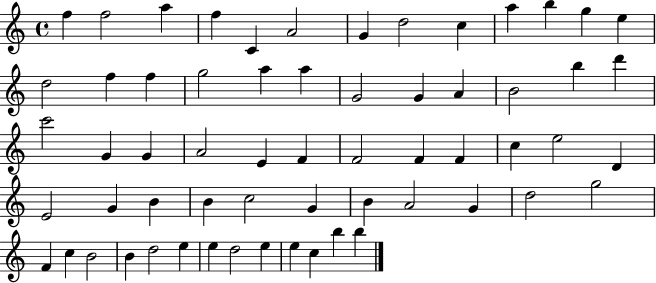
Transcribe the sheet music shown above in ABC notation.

X:1
T:
M:C
L:1/8
K:C
f2 f4 a2 | f2 C2 A4 | G2 d4 c2 | a2 b2 g2 e2 |
d4 f2 f2 | g4 a2 a2 | G4 G2 A2 | B4 b2 d'2 |
c'4 G2 G2 | A4 E2 F2 | F4 F2 F2 | c2 e4 D2 |
E4 G2 B2 | B2 c4 G2 | B2 A4 G2 | d4 g4 |
F2 c2 B4 | B2 d4 e2 | e2 d4 e2 | e2 c2 b2 b2 |]